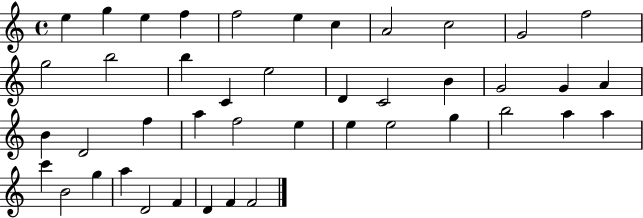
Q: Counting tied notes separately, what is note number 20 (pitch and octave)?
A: G4